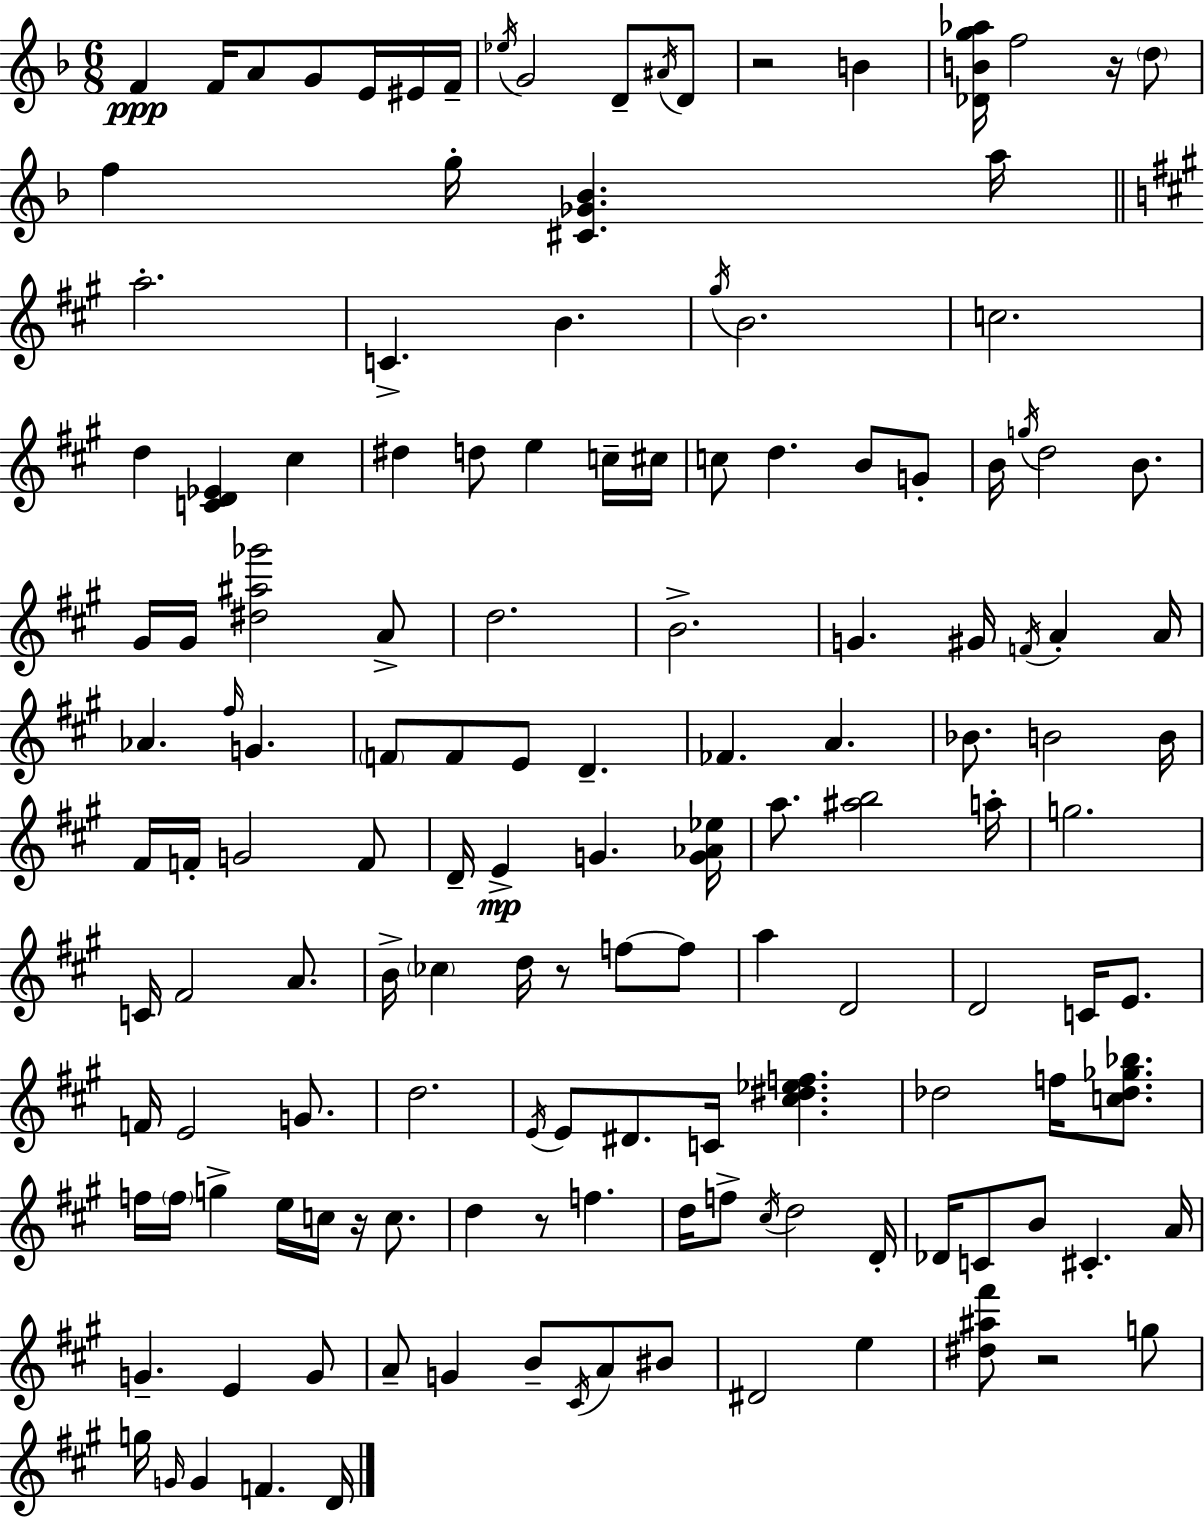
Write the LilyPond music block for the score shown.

{
  \clef treble
  \numericTimeSignature
  \time 6/8
  \key f \major
  f'4\ppp f'16 a'8 g'8 e'16 eis'16 f'16-- | \acciaccatura { ees''16 } g'2 d'8-- \acciaccatura { ais'16 } d'8 | r2 b'4 | <des' b' g'' aes''>16 f''2 r16 \parenthesize d''8 | \break f''4 g''16-. <cis' ges' bes'>4. a''16 | \bar "||" \break \key a \major a''2.-. | c'4.-> b'4. | \acciaccatura { gis''16 } b'2. | c''2. | \break d''4 <c' d' ees'>4 cis''4 | dis''4 d''8 e''4 c''16-- cis''16 | c''8 d''4. b'8 g'8-. | b'16 \acciaccatura { g''16 } d''2 b'8. | \break gis'16 gis'16 <dis'' ais'' ges'''>2 a'8-> | d''2. | b'2.-> | g'4. gis'16 \acciaccatura { f'16 } a'4-. a'16 | \break aes'4. \grace { fis''16 } g'4. | \parenthesize f'8 f'8 e'8 d'4.-- | fes'4. a'4. | bes'8. b'2 b'16 | \break fis'16 f'16-. g'2 f'8 | d'16-- e'4->\mp g'4. <g' aes' ees''>16 | a''8. <ais'' b''>2 a''16-. | g''2. | \break c'16 fis'2 a'8. | b'16-> \parenthesize ces''4 d''16 r8 f''8~ f''8 | a''4 d'2 | d'2 c'16 e'8. | \break f'16 e'2 g'8. | d''2. | \acciaccatura { e'16 } e'8 dis'8. c'16 <cis'' dis'' ees'' f''>4. | des''2 f''16 <c'' des'' ges'' bes''>8. | \break f''16 \parenthesize f''16 g''4-> e''16 c''16 r16 c''8. | d''4 r8 f''4. | d''16 f''8-> \acciaccatura { cis''16 } d''2 d'16-. | des'16 c'8 b'8 cis'4.-. a'16 | \break g'4.-- e'4 g'8 | a'8-- g'4 b'8-- \acciaccatura { cis'16 } a'8 bis'8 | dis'2 e''4 | <dis'' ais'' fis'''>8 r2 g''8 | \break g''16 \grace { g'16 } g'4 f'4. d'16 | \bar "|."
}